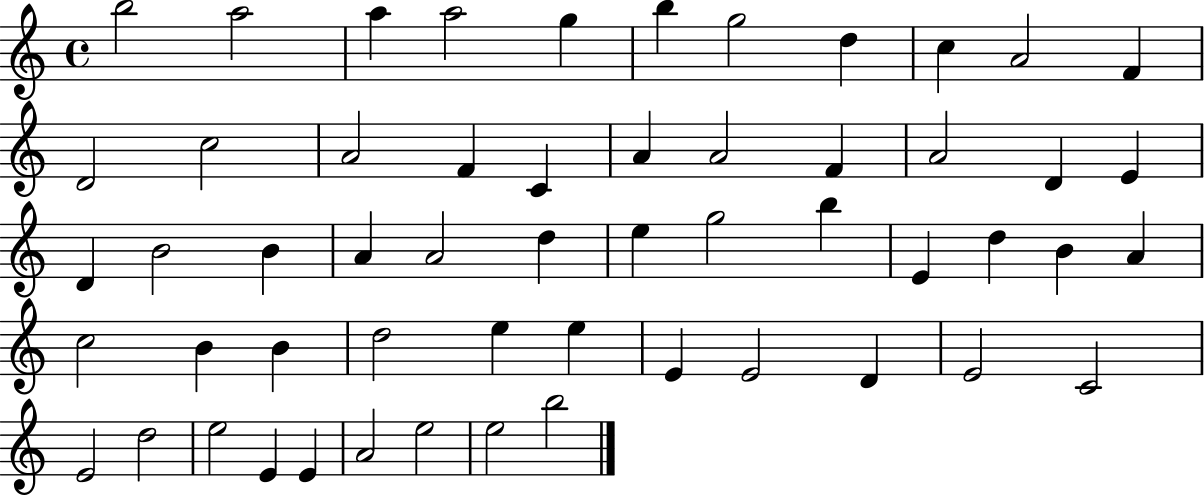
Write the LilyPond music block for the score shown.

{
  \clef treble
  \time 4/4
  \defaultTimeSignature
  \key c \major
  b''2 a''2 | a''4 a''2 g''4 | b''4 g''2 d''4 | c''4 a'2 f'4 | \break d'2 c''2 | a'2 f'4 c'4 | a'4 a'2 f'4 | a'2 d'4 e'4 | \break d'4 b'2 b'4 | a'4 a'2 d''4 | e''4 g''2 b''4 | e'4 d''4 b'4 a'4 | \break c''2 b'4 b'4 | d''2 e''4 e''4 | e'4 e'2 d'4 | e'2 c'2 | \break e'2 d''2 | e''2 e'4 e'4 | a'2 e''2 | e''2 b''2 | \break \bar "|."
}